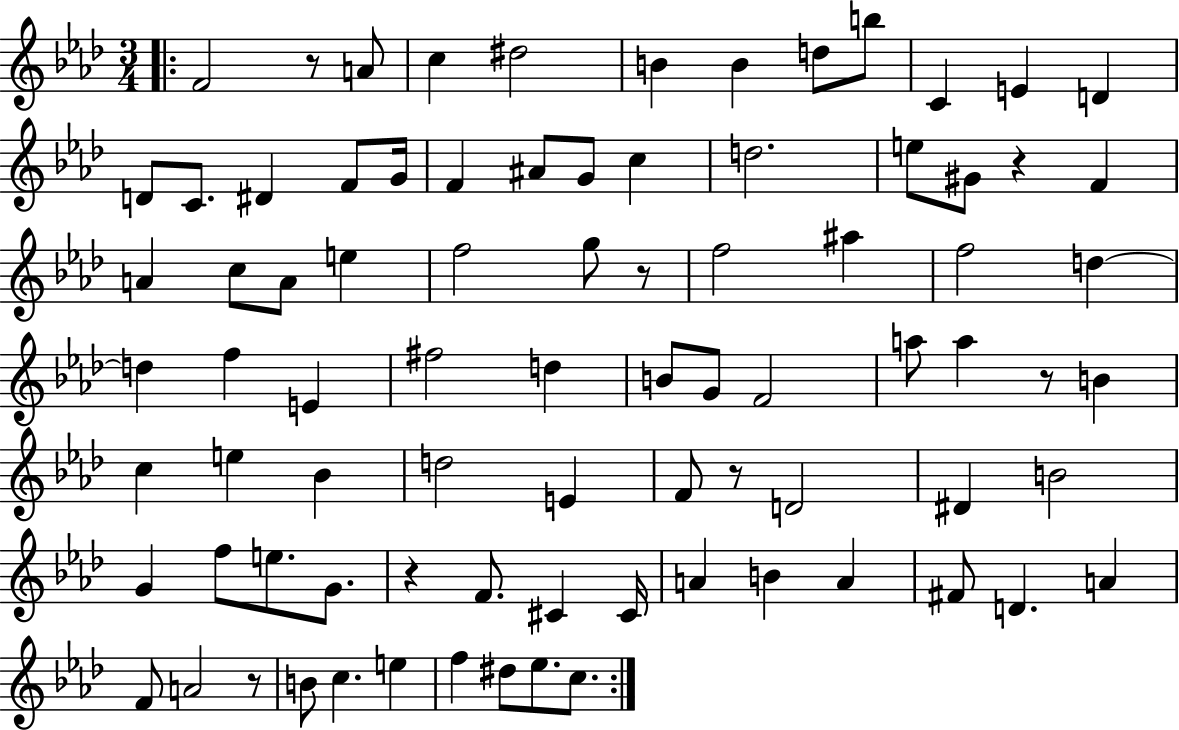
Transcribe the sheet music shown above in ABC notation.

X:1
T:
M:3/4
L:1/8
K:Ab
|: F4 z =A | c2 ^d4 | =B2 =B2 =d =b | C2 =E2 =D2 |
=D C3/2 ^D2 F G/2 | F2 ^A G c2 | =d6 | =e ^G z2 F2 |
=A2 c =A =e2 | f4 g z | f4 ^a2 | f4 =d2- |
=d2 f2 =E2 | ^f4 =d2 | =B G F4 | =a =a2 z =B2 |
c2 =e2 B2 | =d4 =E2 | F z =D4 | ^D2 =B4 |
G2 f =e3/2 G3/2 | z2 F3/2 ^C2 ^C/2 | =A2 =B2 =A2 | ^F =D3 =A2 |
F =A4 z | =B c3 =e2 | f2 ^d e3/2 c3/2 :|